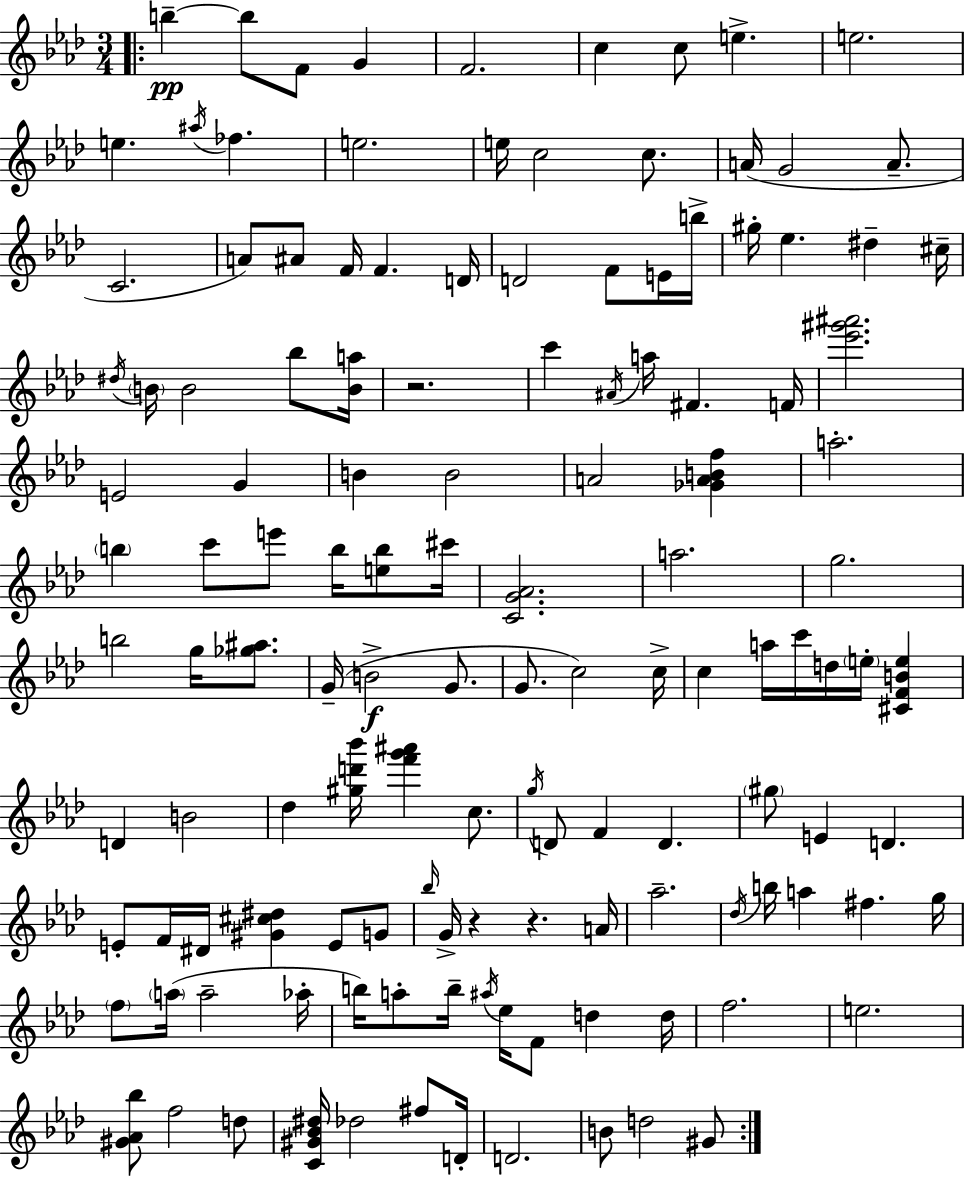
X:1
T:
M:3/4
L:1/8
K:Fm
|: !pp!!tenuto!=b2- =b F G2 | F6 | c2 c !accent!=e3 | =e6 |
=e3 {/^a/2} _f3 | =e6 | =e/2 c4 c3/2 | (=A/2 G4 !tenuto!=A3/2 |
C6 | =A) ^A F/2 F3 =D/2 | =D4 F =E/2 !accent!=b/2 | .^g/2 e3 !tenuto!^d2 !tenuto!^c/2 |
{/^d/2} =B/2 =B4 _b [=B=a]/2 | z6 | c'2 {/^A/2} =a/2 ^F3 =F/2 | [e'^g'^a']6 |
=E4 G2 | =B2 =B4 | =A4 [_G=A=Bf]2 | .=a6 |
=b2 c' =e' =b/2 [=e=b] ^c'/2 | [CGA]6 | =a6 | g6 |
=b4 g/2 [_g^a]3/2 | (!tenuto!G/2 !f!!accent!=B4 G3/2 | G3/2 c4) !accent!c/2 | c2 =a/2 c'/2 =d/2 .=e/2 [^CF=B=e]2 |
=D2 =B4 | d2 [^g=d'b']/2 [f'=g'^a']2 c3/2 | {/g/2} =D F2 =D3 | ^g =E2 =D3 |
.=E F/2 ^D/2 [^G^c^d]2 =E =G | {b/2} !accent!G/2 z2 z3 =A/2 | !tenuto!a6 | {/d/2} =b/2 =a2 ^f3 g/2 |
f (=a/2 !tenuto!=a4 ._a/2 | =b/2) .=a !tenuto!=b/2 {/^a/2} e/2 F =d2 =d/2 | f6 | =e6 |
[^GAb] f4 =d | [C^GB^d]/2 _d4 ^f .=D/2 | =D6 | =B =d4 ^G :|